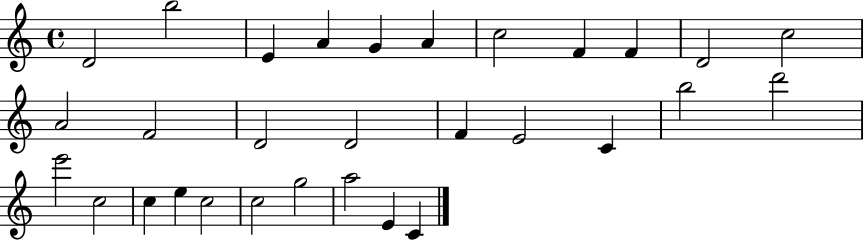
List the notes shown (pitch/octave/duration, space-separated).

D4/h B5/h E4/q A4/q G4/q A4/q C5/h F4/q F4/q D4/h C5/h A4/h F4/h D4/h D4/h F4/q E4/h C4/q B5/h D6/h E6/h C5/h C5/q E5/q C5/h C5/h G5/h A5/h E4/q C4/q